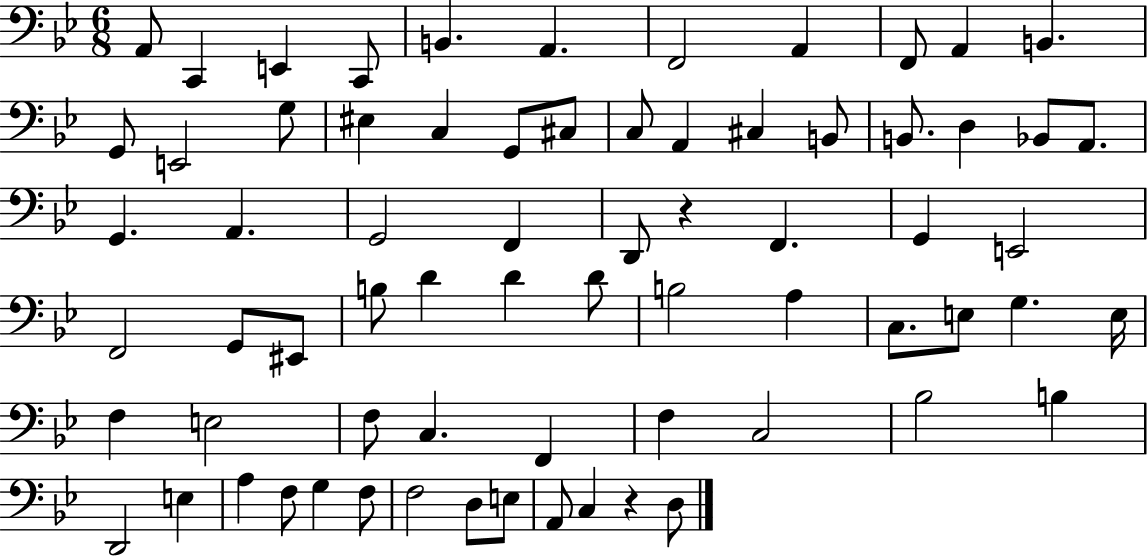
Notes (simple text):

A2/e C2/q E2/q C2/e B2/q. A2/q. F2/h A2/q F2/e A2/q B2/q. G2/e E2/h G3/e E#3/q C3/q G2/e C#3/e C3/e A2/q C#3/q B2/e B2/e. D3/q Bb2/e A2/e. G2/q. A2/q. G2/h F2/q D2/e R/q F2/q. G2/q E2/h F2/h G2/e E#2/e B3/e D4/q D4/q D4/e B3/h A3/q C3/e. E3/e G3/q. E3/s F3/q E3/h F3/e C3/q. F2/q F3/q C3/h Bb3/h B3/q D2/h E3/q A3/q F3/e G3/q F3/e F3/h D3/e E3/e A2/e C3/q R/q D3/e